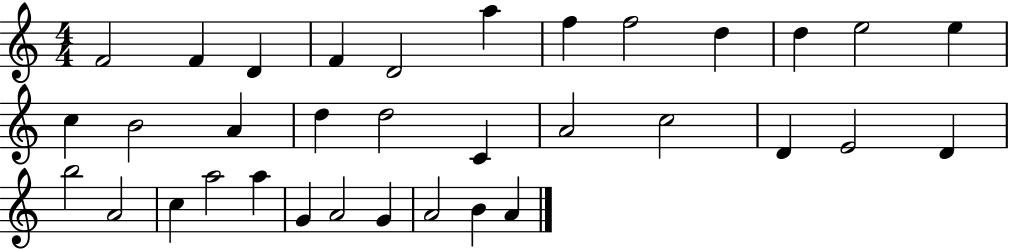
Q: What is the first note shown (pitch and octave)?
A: F4